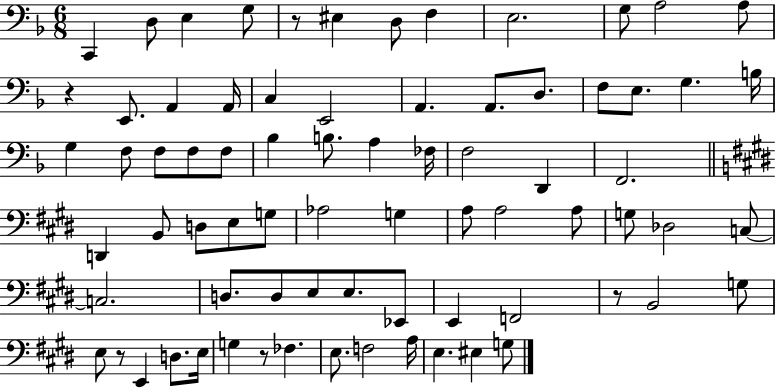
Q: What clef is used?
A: bass